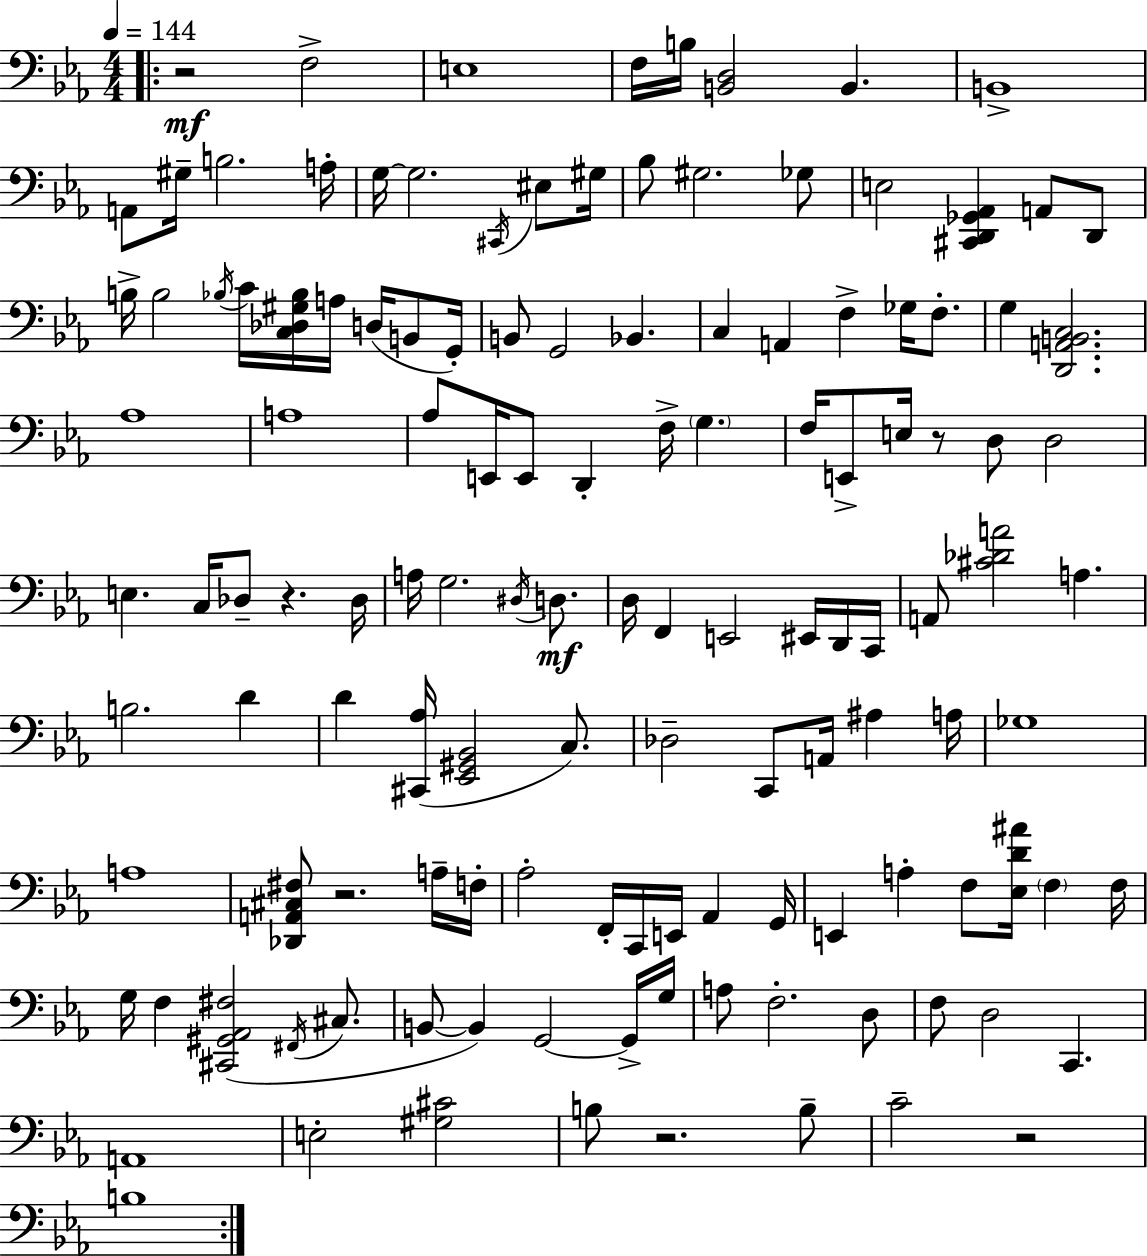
{
  \clef bass
  \numericTimeSignature
  \time 4/4
  \key c \minor
  \tempo 4 = 144
  \repeat volta 2 { \bar ".|:" r2\mf f2-> | e1 | f16 b16 <b, d>2 b,4. | b,1-> | \break a,8 gis16-- b2. a16-. | g16~ g2. \acciaccatura { cis,16 } eis8 gis16 | bes8 gis2. ges8 | e2 <cis, d, ges, aes,>4 a,8 d,8 | \break b16-> b2 \acciaccatura { bes16 } c'16 <c des gis bes>16 a16 d16( b,8 g,16-.) | b,8 g,2 bes,4. | c4 a,4 f4-> ges16 f8.-. | g4 <d, a, b, c>2. | \break aes1 | a1 | aes8 e,16 e,8 d,4-. f16-> \parenthesize g4. | f16 e,8-> e16 r8 d8 d2 | \break e4. c16 des8-- r4. des16 | a16 g2. \acciaccatura { dis16 }\mf d8. | d16 f,4 e,2 eis,16 d,16 c,16 | a,8 <cis' des' a'>2 a4. | \break b2. d'4 | d'4 <cis, aes>16( <ees, gis, bes,>2 c8.) | des2-- c,8 a,16 ais4 a16 | ges1 | \break a1 | <des, a, cis fis>8 r2. a16-- f16-. | aes2-. f,16-. c,16 e,16 aes,4 g,16 | e,4 a4-. f8 <ees d' ais'>16 \parenthesize f4 f16 | \break g16 f4 <cis, gis, aes, fis>2( \acciaccatura { fis,16 } cis8. | b,8~ b,4) g,2~ g,16-> g16 | a8 f2.-. d8 | f8 d2 c,4. | \break a,1 | e2-. <gis cis'>2 | b8 r2. b8-- | c'2-- r2 | \break b1 | }
}